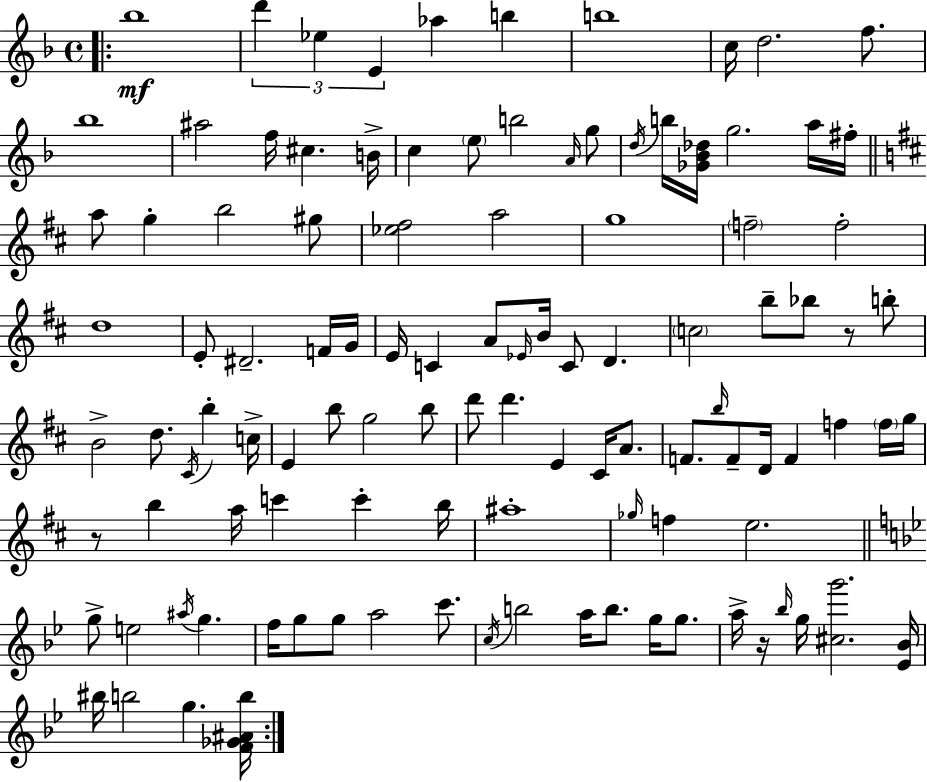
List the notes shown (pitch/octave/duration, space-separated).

Bb5/w 3(D6/q Eb5/q E4/q) Ab5/q B5/q B5/w C5/s D5/h. F5/e. Bb5/w A#5/h F5/s C#5/q. B4/s C5/q E5/e B5/h {A4/s} G5/e {D5/s} B5/s [Gb4,Bb4,Db5]/s G5/h. A5/s F#5/s A5/e G5/q B5/h G#5/e [Eb5,F#5]/h A5/h G5/w F5/h F5/h D5/w E4/e D#4/h. F4/s G4/s E4/s C4/q A4/e {Eb4/s} B4/s C4/e D4/q. C5/h B5/e Bb5/e R/e B5/e B4/h D5/e. {C#4/s} B5/q C5/s E4/q B5/e G5/h B5/e D6/e D6/q. E4/q C#4/s A4/e. F4/e. {B5/s} F4/e D4/s F4/q F5/q F5/s G5/s R/e B5/q A5/s C6/q C6/q B5/s A#5/w {Gb5/s} F5/q E5/h. G5/e E5/h {A#5/s} G5/q. F5/s G5/e G5/e A5/h C6/e. {C5/s} B5/h A5/s B5/e. G5/s G5/e. A5/s R/s {Bb5/s} G5/s [C#5,G6]/h. [Eb4,Bb4]/s B#5/s B5/h G5/q. [F4,Gb4,A#4,B5]/s